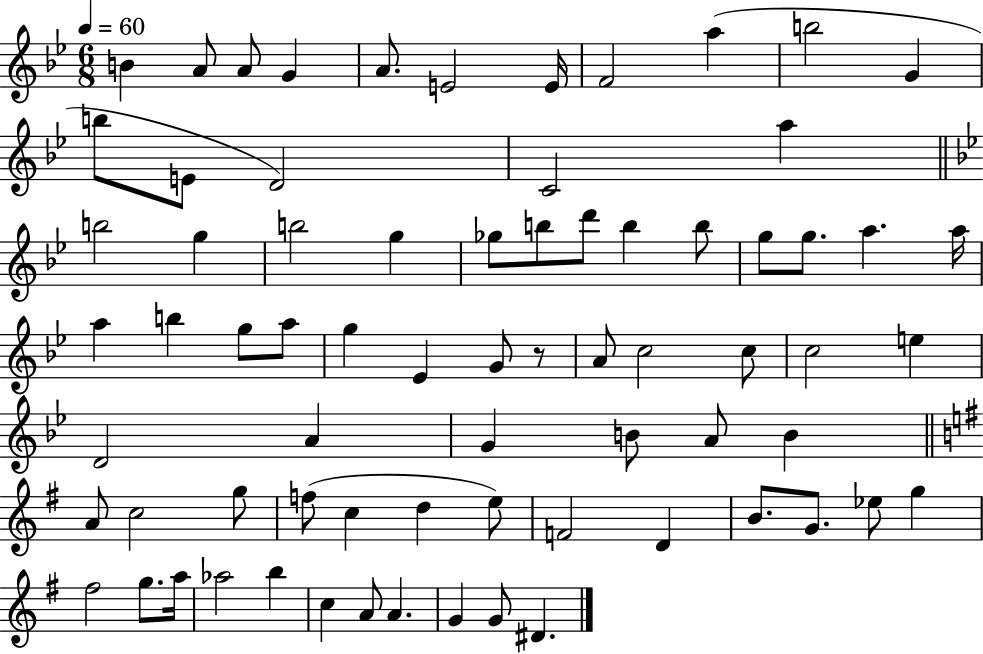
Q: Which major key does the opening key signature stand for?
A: Bb major